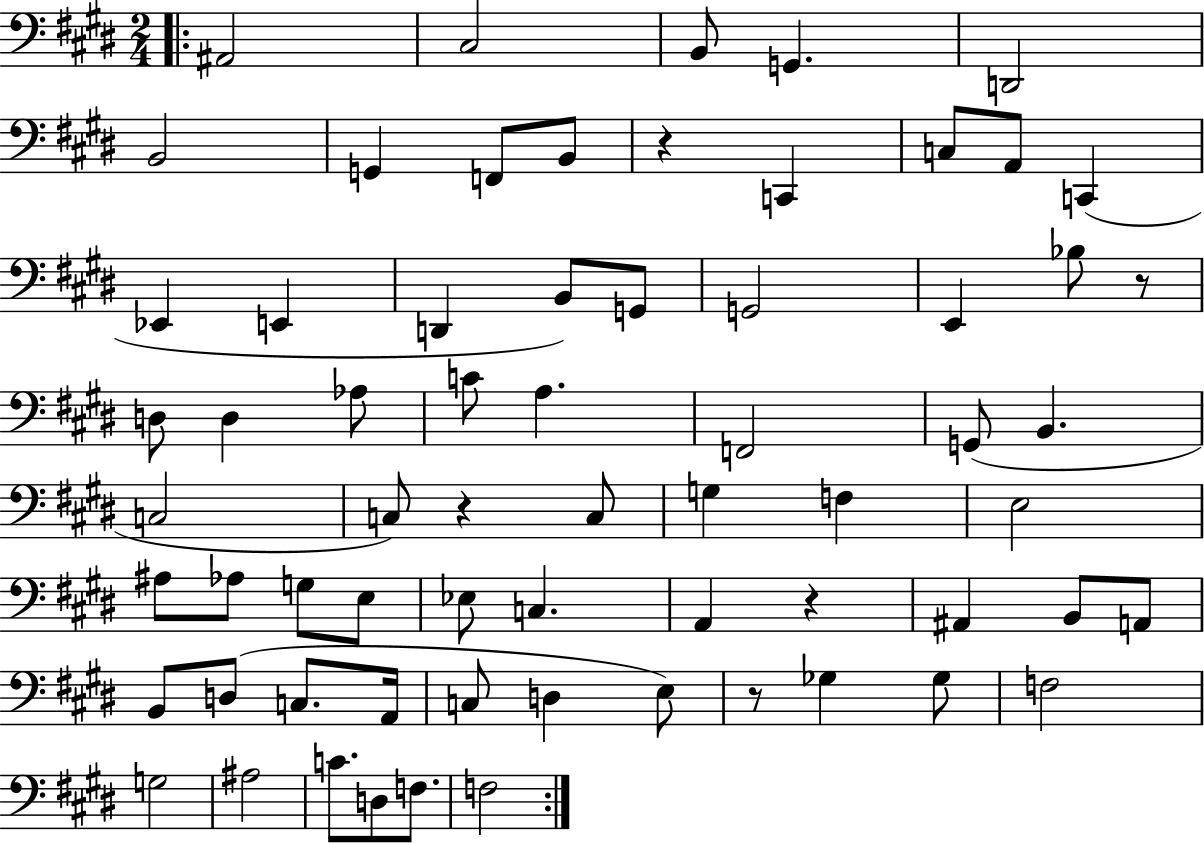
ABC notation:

X:1
T:
M:2/4
L:1/8
K:E clef=bass
|: ^A,,4 | C,4 | B,, =G,,3 | =D,,4 |
B,,4 | =G,,2 =F,, B,, | z2 =C,,2 | =C, A,, (=C,,2 |
_E,,2 =E,,2 | =D,,2 B,,) =G,, | =G,,4 | E,,2 _B, z |
=D, =D,2 _A, | =C A,3 | =F,,4 | (=G,, B,,3 |
=C,4 | =C,) z2 =C, | =G,2 =F,2 | E,4 |
^A, _A, =G, E, | _E, =C,3 | A,,2 z2 | ^A,,2 B,, =A,, |
B,, (=D, =C,3/2 A,,/2 | =C, =D,2 E,) | z _G,2 _G, | =F,4 |
=G,4 | ^A,4 | =C3/2 =D, =F,3/2 | =F,4 :|